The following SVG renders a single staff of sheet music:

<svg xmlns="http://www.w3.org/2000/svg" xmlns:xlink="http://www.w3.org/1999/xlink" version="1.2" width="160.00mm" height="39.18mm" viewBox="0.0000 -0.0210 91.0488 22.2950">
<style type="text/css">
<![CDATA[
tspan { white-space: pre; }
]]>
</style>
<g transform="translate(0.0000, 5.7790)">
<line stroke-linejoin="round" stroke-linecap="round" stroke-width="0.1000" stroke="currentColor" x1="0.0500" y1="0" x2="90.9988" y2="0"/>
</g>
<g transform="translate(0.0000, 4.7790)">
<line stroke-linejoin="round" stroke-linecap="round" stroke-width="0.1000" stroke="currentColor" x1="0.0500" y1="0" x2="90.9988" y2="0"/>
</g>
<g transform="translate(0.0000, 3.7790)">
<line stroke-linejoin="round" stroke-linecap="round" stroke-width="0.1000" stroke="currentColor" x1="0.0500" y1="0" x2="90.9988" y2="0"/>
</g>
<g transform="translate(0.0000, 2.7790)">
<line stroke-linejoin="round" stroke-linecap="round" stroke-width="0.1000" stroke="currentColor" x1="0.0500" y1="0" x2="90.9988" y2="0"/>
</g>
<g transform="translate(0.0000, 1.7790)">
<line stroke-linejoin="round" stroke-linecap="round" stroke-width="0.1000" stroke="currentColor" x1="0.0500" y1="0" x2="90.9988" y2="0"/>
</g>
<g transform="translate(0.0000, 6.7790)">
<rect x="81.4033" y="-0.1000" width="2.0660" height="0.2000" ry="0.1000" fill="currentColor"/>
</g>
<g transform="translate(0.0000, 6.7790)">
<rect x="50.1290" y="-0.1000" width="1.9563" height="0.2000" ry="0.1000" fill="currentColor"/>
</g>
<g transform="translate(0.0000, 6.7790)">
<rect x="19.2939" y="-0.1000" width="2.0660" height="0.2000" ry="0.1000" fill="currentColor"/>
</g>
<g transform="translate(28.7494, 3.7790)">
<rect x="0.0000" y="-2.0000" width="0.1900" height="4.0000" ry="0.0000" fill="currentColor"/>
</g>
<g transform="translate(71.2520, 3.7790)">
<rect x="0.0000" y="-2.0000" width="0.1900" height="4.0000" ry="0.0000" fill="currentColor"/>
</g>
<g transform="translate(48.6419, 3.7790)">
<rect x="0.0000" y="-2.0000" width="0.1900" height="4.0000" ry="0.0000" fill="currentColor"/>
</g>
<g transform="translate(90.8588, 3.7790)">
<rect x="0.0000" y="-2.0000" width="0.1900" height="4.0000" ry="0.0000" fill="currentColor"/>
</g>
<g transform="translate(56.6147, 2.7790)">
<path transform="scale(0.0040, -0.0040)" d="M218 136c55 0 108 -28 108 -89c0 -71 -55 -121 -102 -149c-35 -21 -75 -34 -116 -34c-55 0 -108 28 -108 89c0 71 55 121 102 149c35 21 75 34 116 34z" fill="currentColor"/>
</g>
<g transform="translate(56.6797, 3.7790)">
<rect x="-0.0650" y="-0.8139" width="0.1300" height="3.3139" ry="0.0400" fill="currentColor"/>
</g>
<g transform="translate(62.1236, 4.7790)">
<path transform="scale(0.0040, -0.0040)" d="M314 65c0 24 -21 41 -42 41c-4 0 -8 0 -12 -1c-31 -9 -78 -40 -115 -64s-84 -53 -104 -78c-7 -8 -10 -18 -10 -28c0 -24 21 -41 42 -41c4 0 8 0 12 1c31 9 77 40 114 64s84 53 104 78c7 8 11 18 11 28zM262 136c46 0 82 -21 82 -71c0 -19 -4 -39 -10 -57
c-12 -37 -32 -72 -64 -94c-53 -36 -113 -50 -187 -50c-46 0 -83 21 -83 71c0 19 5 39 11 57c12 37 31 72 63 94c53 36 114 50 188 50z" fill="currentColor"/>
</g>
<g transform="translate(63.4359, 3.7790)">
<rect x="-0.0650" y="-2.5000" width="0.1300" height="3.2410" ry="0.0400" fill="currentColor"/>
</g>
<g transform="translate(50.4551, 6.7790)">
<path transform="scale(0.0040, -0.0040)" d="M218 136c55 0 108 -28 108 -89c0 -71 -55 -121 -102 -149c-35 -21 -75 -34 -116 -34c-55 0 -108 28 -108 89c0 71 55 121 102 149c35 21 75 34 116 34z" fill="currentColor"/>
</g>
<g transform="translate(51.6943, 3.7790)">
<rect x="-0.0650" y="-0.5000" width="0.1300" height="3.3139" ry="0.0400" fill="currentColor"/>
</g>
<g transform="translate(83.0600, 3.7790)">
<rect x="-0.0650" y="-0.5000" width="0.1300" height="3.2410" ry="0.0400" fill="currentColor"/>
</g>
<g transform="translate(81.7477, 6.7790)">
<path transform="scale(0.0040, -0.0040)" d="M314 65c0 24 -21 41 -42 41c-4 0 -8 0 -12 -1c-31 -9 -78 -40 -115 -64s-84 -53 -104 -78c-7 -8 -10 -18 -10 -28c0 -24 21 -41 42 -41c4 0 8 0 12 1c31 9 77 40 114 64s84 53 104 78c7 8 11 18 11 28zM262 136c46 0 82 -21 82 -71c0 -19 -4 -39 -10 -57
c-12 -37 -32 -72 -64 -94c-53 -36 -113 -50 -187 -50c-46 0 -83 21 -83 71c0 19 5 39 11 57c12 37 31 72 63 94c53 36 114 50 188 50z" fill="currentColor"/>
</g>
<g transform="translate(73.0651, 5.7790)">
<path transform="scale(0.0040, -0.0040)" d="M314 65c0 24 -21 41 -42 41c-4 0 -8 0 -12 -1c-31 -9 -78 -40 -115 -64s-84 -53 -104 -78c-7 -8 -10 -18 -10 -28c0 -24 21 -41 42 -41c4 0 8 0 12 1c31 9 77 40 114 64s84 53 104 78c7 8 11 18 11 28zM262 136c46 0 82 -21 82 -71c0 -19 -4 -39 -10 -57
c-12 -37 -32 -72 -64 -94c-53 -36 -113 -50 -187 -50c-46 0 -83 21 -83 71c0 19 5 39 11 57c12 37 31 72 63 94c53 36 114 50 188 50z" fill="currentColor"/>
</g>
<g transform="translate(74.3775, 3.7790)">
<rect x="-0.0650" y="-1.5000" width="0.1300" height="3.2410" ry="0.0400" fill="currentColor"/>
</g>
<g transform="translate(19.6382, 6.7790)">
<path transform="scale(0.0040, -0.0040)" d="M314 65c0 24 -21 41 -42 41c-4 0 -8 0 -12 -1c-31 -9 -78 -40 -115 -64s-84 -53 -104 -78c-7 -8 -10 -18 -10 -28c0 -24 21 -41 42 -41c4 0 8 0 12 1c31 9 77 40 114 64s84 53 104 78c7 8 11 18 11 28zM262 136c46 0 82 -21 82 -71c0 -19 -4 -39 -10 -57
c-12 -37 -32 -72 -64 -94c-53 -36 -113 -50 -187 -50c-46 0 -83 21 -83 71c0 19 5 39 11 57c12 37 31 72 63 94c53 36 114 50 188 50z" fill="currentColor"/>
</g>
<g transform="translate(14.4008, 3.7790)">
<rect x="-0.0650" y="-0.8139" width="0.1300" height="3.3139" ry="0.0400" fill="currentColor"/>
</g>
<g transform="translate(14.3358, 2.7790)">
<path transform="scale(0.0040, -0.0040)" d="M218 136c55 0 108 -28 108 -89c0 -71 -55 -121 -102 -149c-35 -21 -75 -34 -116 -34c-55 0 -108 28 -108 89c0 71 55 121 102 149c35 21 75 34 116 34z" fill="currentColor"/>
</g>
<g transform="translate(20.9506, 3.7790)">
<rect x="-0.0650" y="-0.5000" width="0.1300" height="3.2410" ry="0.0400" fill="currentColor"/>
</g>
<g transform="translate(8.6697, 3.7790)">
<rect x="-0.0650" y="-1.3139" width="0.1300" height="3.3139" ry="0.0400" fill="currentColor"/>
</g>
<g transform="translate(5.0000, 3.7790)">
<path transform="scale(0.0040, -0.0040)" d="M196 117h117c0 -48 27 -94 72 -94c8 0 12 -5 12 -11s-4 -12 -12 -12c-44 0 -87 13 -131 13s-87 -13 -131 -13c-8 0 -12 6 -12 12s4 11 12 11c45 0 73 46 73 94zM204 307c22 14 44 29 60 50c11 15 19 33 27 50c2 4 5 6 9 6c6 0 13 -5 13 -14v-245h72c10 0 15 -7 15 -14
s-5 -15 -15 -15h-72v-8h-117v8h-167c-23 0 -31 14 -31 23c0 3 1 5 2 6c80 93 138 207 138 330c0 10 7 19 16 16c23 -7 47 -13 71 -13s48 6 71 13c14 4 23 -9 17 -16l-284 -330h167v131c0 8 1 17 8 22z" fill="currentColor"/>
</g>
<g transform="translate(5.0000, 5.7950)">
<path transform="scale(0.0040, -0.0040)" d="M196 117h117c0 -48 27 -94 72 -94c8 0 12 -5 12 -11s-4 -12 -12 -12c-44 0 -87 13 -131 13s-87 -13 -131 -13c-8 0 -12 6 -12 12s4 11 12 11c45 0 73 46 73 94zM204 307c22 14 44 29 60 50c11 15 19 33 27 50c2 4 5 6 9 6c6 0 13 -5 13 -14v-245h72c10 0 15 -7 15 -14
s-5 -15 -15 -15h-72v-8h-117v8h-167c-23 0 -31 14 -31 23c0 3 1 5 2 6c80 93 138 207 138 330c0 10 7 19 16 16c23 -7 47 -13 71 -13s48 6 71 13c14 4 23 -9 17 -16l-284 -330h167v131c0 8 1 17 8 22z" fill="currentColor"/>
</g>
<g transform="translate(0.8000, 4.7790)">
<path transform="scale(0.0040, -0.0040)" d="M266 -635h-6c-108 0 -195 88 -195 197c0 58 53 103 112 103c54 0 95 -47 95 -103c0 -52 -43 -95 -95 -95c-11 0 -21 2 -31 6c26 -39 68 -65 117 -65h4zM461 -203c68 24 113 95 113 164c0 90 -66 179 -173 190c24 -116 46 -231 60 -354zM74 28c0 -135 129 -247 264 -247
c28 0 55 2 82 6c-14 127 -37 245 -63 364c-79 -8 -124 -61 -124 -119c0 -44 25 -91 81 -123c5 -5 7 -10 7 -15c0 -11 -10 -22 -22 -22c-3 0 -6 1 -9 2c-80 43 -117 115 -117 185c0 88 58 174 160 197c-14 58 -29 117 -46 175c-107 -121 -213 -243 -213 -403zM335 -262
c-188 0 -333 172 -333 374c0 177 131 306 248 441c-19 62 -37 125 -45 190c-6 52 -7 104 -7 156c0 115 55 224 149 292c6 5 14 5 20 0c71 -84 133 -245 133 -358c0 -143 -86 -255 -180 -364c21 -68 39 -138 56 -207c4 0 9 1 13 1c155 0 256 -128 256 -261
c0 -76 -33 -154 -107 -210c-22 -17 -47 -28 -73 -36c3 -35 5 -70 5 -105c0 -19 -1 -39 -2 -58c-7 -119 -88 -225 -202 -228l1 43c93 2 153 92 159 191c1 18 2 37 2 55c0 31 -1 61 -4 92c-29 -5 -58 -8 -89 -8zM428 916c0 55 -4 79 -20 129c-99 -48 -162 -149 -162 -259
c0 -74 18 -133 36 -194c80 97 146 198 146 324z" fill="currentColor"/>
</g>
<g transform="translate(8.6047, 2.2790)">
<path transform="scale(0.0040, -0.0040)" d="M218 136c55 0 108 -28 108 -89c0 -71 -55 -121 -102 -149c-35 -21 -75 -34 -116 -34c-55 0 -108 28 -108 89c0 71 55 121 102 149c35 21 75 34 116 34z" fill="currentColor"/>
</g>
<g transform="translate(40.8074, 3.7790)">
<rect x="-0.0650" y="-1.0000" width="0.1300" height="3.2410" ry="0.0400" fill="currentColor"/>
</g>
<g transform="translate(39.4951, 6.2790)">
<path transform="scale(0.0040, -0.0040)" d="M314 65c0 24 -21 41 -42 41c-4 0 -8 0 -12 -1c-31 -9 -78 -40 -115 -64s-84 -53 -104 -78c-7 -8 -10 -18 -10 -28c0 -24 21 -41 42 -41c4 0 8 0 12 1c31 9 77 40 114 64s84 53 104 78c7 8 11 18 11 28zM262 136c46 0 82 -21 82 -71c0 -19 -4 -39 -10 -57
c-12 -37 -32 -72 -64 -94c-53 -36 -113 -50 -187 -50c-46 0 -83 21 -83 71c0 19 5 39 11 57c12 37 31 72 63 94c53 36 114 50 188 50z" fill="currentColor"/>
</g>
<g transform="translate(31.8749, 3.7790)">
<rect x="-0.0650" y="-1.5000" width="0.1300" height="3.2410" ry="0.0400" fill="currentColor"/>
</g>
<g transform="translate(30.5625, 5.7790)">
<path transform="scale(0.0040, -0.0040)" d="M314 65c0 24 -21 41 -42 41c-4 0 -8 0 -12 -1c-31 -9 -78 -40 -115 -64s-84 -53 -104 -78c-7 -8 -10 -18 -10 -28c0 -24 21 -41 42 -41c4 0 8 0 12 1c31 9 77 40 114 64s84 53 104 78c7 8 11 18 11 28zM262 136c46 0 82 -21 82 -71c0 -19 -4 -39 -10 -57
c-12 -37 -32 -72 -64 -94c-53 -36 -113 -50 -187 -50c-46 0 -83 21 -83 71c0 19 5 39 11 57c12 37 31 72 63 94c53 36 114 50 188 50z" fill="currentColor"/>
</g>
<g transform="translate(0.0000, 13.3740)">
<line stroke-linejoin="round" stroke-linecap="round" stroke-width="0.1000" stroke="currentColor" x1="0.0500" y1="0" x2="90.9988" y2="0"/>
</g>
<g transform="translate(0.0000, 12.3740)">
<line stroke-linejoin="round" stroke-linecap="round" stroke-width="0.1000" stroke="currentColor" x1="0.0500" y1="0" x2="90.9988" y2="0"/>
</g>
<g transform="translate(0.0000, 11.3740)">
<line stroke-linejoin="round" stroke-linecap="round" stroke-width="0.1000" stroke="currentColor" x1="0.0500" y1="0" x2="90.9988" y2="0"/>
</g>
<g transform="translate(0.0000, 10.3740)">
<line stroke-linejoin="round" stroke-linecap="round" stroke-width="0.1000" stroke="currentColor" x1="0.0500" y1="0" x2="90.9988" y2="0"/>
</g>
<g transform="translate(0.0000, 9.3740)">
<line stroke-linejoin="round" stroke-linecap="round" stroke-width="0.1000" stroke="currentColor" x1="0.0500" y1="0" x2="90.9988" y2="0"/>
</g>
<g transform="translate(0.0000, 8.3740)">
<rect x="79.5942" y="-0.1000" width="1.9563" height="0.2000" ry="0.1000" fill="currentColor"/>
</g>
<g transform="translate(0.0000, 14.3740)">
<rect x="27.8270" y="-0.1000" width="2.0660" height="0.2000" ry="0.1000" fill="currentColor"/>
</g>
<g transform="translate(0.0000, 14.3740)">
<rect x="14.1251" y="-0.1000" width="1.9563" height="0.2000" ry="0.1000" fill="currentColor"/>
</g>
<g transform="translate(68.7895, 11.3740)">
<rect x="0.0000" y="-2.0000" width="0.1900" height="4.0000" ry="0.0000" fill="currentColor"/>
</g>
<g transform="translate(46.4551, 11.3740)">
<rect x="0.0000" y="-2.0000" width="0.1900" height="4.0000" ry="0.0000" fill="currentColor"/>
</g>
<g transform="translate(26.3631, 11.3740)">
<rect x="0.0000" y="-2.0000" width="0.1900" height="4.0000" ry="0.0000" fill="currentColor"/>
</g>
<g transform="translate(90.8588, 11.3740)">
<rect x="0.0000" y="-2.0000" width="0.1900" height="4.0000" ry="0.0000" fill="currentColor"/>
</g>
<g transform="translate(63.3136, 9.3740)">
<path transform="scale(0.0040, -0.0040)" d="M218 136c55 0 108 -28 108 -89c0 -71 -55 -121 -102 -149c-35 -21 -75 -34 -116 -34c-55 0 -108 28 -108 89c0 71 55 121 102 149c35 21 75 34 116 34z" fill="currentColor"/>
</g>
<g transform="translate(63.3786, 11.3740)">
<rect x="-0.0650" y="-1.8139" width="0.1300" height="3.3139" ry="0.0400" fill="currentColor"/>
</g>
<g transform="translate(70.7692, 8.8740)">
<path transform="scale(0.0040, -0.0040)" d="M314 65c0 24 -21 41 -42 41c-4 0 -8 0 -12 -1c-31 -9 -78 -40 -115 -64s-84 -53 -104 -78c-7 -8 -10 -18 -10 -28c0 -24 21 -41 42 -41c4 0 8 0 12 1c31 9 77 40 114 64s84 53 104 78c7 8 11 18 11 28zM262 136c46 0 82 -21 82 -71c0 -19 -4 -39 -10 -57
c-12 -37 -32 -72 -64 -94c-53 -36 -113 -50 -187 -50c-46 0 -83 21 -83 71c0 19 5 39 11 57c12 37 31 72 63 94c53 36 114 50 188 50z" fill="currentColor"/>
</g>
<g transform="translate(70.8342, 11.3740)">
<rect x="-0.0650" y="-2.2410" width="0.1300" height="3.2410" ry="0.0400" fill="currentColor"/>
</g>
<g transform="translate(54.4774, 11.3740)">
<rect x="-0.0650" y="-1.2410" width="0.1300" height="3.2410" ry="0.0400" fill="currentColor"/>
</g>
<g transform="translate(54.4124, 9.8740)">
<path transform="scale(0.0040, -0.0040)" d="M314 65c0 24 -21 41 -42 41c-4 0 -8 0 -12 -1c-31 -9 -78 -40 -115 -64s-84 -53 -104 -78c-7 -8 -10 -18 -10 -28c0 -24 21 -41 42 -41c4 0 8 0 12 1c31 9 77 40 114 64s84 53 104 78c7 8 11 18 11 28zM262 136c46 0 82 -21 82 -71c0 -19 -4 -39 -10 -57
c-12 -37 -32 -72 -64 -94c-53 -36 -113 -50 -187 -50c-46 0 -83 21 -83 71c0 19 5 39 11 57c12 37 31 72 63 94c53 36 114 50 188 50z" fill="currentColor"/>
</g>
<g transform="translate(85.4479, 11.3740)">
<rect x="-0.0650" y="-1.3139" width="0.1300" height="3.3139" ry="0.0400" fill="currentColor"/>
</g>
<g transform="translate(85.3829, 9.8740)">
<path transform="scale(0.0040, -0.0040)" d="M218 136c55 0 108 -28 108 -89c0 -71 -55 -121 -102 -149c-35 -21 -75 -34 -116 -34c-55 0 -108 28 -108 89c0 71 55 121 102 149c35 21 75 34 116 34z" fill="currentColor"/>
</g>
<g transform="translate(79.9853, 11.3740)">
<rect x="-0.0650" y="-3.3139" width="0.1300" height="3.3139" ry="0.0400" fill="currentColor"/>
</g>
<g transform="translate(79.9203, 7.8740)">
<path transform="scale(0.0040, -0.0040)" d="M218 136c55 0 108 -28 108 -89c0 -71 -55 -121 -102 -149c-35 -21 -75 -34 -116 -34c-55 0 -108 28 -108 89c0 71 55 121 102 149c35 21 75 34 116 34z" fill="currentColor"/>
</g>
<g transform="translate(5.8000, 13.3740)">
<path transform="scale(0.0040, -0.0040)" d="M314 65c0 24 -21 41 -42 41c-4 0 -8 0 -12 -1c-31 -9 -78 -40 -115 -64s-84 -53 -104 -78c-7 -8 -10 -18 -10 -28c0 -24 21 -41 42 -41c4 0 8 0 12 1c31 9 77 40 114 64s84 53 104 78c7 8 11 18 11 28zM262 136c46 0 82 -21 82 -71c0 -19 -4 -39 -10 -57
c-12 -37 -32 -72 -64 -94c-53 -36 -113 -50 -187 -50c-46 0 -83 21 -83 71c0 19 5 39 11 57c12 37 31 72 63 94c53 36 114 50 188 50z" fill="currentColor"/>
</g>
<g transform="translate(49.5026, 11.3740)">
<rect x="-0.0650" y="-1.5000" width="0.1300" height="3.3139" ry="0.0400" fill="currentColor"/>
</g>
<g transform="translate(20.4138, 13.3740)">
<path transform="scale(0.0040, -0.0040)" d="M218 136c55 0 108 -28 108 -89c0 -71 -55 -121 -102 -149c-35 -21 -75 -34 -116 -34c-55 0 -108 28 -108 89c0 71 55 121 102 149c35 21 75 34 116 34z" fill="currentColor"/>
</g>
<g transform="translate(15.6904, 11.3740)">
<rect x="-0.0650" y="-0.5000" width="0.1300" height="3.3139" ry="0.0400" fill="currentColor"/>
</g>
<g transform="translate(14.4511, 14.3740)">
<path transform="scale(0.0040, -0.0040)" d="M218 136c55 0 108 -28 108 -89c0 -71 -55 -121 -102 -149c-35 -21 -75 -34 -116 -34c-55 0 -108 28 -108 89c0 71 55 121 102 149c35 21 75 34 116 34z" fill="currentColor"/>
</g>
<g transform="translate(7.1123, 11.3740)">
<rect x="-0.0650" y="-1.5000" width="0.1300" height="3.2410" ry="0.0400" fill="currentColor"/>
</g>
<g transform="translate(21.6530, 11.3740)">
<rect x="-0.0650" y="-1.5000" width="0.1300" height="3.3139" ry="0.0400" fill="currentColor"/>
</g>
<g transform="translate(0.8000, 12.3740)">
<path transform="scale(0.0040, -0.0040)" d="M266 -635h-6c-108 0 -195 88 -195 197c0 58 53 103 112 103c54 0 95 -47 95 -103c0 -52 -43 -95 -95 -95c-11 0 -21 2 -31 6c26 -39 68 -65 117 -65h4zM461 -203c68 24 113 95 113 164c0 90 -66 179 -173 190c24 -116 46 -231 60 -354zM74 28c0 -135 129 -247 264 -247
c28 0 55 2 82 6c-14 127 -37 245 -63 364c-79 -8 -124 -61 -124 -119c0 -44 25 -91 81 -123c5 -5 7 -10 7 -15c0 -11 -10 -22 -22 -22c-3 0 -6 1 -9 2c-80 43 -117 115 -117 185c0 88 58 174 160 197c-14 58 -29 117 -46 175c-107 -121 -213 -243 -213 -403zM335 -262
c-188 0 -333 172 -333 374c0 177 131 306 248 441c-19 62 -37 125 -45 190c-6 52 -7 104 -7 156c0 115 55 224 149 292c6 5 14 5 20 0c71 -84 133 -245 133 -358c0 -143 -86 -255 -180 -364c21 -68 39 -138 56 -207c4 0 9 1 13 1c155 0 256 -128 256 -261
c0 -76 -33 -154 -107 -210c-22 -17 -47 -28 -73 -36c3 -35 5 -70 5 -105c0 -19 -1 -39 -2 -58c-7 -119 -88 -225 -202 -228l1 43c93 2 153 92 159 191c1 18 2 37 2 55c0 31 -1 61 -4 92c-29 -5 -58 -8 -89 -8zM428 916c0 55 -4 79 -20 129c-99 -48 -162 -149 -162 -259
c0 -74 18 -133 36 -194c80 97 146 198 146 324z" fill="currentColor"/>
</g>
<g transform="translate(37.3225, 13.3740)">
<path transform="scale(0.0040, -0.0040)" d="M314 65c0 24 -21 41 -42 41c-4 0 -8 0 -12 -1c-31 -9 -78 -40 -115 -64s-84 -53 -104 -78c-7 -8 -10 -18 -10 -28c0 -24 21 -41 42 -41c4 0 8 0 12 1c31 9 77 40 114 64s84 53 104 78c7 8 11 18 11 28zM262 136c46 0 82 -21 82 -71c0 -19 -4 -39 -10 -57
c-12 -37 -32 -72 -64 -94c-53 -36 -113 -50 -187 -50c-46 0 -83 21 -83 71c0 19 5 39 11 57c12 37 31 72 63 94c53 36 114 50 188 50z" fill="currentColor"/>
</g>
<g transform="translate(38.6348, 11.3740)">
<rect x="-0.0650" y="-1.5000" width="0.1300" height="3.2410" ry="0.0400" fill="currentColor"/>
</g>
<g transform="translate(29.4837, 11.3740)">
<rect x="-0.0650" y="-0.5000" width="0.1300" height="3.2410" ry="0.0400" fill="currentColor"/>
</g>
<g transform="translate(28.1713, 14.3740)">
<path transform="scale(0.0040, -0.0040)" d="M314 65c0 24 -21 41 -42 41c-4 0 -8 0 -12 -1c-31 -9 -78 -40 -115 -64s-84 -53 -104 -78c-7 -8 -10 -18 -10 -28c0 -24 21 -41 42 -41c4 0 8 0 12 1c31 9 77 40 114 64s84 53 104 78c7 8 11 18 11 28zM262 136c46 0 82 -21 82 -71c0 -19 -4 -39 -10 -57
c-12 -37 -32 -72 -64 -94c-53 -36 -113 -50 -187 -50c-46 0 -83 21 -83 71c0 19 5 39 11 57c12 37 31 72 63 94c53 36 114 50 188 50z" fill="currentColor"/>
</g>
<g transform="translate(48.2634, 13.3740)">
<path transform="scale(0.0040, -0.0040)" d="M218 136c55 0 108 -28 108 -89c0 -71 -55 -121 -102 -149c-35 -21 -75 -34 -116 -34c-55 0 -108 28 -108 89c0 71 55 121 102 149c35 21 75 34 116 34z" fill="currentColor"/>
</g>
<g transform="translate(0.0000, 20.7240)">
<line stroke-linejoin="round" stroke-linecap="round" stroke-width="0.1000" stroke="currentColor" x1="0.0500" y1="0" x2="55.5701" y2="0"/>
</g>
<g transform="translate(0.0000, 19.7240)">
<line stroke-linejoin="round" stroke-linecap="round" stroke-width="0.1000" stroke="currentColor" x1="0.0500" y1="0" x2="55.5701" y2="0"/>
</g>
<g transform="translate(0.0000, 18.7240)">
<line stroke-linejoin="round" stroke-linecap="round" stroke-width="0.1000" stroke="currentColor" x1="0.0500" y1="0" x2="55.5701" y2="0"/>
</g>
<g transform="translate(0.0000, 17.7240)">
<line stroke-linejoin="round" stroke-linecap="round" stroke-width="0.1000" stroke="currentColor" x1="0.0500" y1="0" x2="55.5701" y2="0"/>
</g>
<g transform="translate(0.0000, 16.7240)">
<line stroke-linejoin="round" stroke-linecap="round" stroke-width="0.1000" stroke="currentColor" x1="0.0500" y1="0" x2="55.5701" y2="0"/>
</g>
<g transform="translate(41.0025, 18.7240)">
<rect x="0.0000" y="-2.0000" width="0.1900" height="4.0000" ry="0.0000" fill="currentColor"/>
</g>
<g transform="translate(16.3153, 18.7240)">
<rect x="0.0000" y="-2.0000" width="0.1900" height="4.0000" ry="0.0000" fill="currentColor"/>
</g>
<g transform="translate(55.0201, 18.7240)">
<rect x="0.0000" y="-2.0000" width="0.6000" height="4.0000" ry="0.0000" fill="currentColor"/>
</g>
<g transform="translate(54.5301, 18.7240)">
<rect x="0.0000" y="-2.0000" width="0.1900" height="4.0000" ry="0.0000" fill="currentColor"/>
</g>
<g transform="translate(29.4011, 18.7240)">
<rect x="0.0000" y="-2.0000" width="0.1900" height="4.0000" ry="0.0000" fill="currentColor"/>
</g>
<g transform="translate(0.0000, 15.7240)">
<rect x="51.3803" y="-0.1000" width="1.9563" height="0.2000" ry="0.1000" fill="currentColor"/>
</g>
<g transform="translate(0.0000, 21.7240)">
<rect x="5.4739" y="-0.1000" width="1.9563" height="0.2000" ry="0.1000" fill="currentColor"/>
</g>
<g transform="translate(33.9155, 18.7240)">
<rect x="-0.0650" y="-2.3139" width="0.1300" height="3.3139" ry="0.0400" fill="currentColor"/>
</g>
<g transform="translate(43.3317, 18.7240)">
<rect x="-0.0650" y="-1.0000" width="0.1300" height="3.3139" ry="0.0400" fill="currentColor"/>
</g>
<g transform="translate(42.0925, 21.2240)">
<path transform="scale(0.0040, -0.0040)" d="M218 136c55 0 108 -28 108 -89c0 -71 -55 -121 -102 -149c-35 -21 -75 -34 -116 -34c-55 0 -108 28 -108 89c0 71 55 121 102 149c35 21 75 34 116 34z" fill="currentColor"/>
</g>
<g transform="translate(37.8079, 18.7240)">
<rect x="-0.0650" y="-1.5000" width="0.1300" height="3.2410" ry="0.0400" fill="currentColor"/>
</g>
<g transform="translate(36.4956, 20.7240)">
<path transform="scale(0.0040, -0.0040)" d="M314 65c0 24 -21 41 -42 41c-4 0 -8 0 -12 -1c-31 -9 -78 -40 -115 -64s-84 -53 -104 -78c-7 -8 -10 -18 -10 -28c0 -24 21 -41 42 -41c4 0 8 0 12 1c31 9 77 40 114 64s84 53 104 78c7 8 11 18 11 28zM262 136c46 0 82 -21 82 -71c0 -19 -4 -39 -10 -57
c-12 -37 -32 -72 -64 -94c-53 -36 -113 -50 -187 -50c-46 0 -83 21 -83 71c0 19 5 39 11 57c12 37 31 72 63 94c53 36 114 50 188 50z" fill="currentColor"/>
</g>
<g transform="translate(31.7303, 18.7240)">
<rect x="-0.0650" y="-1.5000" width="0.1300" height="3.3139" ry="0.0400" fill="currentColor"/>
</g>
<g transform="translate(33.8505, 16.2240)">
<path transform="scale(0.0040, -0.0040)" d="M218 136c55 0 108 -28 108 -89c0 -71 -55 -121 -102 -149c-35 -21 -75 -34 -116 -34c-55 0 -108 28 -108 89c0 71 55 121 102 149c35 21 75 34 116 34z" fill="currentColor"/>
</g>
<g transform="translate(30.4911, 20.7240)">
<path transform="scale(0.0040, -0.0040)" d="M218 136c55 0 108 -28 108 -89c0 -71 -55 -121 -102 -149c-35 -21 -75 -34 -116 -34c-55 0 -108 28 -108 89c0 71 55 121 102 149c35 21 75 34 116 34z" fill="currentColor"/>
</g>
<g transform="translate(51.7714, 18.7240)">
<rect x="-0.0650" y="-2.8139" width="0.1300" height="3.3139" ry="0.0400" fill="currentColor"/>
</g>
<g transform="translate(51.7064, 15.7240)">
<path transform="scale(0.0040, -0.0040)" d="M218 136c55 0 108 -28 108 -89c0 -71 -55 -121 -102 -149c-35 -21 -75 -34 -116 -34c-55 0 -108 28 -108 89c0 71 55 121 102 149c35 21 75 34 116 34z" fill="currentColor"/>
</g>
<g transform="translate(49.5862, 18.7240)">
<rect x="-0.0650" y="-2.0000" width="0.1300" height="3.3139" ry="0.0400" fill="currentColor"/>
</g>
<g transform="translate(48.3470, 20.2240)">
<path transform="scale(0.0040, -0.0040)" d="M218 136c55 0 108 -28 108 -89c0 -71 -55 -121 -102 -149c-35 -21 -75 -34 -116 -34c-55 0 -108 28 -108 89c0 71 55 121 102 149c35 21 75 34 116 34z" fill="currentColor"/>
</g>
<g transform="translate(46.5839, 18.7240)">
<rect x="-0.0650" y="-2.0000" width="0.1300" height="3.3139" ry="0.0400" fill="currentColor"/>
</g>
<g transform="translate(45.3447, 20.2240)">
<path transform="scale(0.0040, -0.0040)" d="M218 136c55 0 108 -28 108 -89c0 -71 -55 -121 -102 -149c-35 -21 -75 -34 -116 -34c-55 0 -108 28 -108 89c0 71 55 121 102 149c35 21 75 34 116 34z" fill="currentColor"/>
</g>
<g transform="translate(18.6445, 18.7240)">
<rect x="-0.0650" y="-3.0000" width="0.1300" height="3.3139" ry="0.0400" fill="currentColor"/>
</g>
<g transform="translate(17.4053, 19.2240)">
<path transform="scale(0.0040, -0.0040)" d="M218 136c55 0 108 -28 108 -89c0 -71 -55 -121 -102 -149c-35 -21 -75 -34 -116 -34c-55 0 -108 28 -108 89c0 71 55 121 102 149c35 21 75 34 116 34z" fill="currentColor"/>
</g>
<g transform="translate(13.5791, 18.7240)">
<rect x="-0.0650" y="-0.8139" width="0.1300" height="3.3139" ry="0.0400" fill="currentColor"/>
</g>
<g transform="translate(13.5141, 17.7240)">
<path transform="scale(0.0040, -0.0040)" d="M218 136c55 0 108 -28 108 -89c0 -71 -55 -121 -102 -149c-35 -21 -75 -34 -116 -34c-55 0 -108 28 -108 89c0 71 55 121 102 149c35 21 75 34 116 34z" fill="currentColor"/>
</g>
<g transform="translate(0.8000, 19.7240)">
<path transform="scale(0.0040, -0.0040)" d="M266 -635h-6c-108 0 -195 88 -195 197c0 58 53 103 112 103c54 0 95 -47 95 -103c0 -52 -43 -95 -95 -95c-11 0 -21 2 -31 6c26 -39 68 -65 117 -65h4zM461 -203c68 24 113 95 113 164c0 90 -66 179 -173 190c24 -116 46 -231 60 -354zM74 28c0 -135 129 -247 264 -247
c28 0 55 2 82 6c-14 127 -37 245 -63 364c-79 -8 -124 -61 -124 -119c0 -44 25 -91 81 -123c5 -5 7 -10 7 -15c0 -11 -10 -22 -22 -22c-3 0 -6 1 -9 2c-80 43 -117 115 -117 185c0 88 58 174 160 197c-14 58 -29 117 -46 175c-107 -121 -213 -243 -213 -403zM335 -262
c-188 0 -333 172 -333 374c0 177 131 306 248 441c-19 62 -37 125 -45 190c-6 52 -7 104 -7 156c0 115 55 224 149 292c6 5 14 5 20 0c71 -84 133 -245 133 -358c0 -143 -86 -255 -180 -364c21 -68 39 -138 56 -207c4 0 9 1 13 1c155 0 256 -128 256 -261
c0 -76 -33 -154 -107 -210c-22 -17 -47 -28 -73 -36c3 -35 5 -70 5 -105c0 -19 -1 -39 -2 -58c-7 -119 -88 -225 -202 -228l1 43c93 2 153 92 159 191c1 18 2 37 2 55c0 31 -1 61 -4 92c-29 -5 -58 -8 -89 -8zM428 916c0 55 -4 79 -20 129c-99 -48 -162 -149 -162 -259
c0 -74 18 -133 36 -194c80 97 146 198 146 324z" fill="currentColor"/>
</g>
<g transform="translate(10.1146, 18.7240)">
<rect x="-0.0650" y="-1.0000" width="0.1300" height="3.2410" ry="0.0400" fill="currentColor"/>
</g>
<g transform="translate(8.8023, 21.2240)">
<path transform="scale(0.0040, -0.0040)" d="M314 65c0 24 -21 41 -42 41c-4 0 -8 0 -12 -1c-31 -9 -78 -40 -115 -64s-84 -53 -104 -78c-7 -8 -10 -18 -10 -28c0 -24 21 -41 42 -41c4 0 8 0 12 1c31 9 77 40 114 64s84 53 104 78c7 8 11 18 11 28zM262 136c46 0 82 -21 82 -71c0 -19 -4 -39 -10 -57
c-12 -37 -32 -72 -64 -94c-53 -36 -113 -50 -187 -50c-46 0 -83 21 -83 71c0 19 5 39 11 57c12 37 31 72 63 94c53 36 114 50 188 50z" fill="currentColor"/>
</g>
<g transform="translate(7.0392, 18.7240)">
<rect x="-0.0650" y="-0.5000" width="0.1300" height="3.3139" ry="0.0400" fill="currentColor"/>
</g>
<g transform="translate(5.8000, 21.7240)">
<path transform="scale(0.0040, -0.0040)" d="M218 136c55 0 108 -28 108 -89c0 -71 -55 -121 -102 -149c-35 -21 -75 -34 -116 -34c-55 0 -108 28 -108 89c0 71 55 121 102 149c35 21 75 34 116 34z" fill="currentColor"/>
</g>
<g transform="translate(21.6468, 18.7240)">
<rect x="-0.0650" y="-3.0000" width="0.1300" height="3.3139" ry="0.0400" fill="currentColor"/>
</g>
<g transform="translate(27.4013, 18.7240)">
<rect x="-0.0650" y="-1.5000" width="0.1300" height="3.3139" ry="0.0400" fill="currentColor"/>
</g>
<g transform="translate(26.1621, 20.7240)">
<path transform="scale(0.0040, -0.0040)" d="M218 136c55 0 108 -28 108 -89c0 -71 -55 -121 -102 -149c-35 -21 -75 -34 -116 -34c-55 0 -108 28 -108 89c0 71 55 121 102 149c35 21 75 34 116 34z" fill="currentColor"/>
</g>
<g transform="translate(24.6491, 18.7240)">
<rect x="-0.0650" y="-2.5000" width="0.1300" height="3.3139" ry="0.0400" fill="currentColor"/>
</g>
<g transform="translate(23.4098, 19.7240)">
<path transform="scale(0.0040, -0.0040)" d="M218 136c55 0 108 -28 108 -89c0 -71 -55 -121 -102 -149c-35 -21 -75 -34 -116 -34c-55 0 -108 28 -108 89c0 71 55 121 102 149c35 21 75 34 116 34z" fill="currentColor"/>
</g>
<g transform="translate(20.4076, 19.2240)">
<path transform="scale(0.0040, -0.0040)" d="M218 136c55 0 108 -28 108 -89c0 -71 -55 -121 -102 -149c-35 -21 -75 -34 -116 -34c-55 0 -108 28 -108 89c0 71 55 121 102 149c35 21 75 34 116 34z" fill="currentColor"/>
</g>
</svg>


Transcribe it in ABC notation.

X:1
T:
M:4/4
L:1/8
K:C
e2 d2 C4 | E4 D4 | C2 d2 G4 | E4 C4 |
E4 C2 E2 | C4 E4 | E2 e4 f2 | g4 b2 e2 |
C2 D4 d2 | A2 A2 G2 E2 | E2 g2 E4 | D2 F2 F2 a2 |]